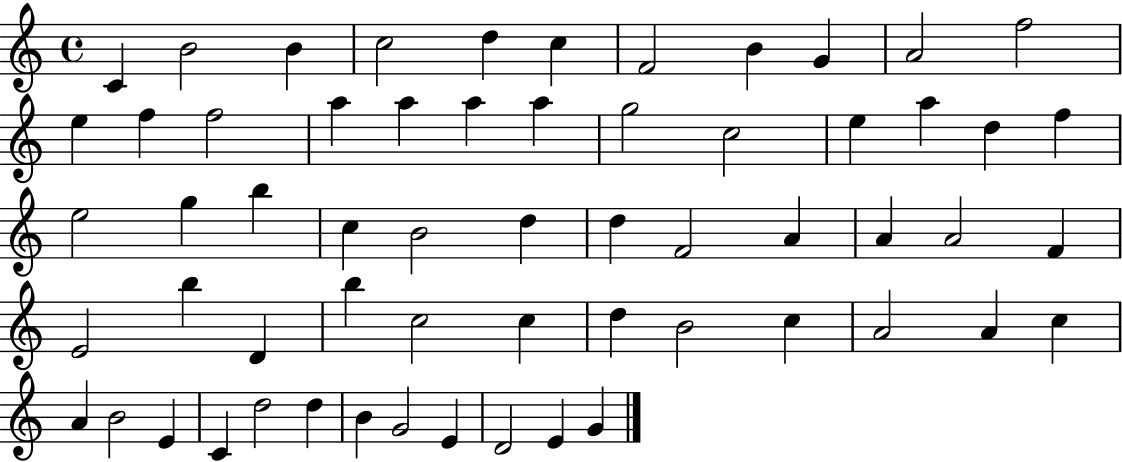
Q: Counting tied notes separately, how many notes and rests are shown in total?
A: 60